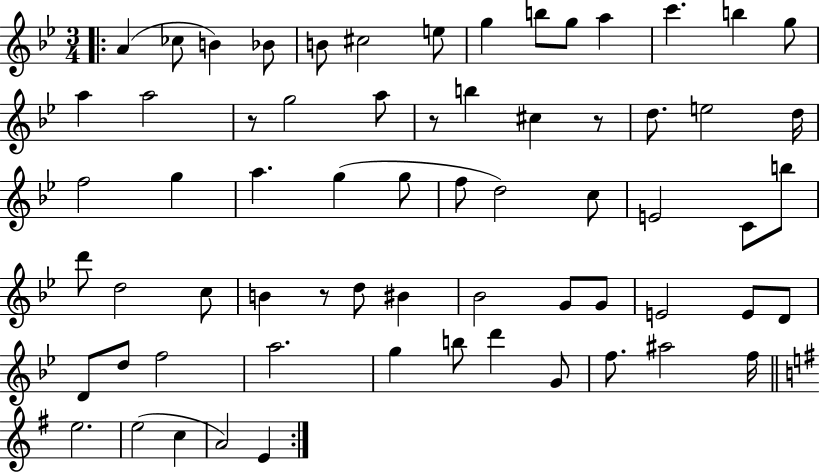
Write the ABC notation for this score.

X:1
T:
M:3/4
L:1/8
K:Bb
|: (A2 _c =B2) _B | =B ^c4 =e | g2 =b g a2 | c'3 =b2 g |
a2 a4 | z g4 a | z =b2 ^c2 z | d3/2 =e4 d/2 |
f4 g2 | a3 (g2 g | f d4) c | =E4 C =b |
d' d4 c | =B2 z d ^B2 | B4 G G | =E4 =E D |
D d f4 | a6 | g2 =b d'2 G | f3/2 ^a4 f/2 ||
K:Em
e6 | (e4 c2 | A4) E2 :|